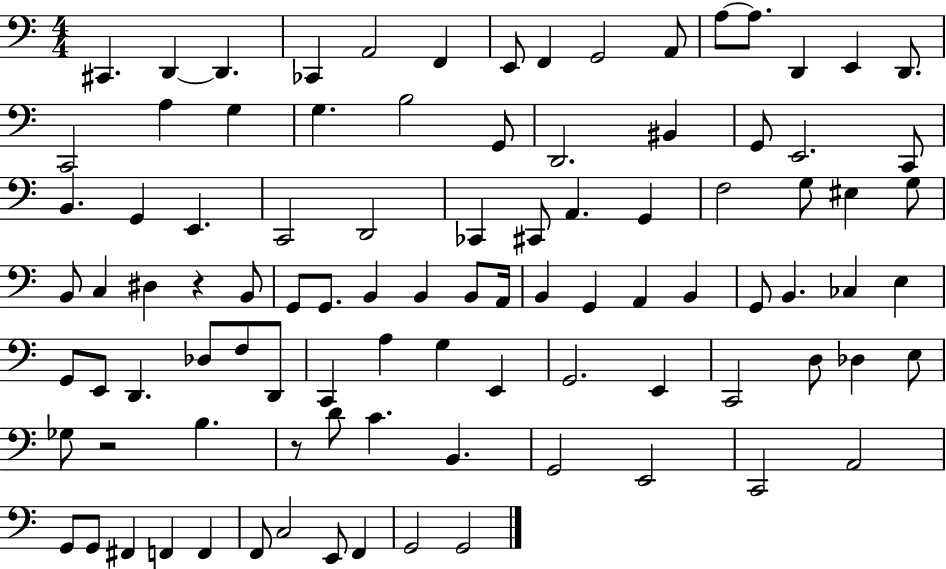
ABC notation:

X:1
T:
M:4/4
L:1/8
K:C clef=bass
^C,,3 D,,2- D,,3 | _C,,2 A,,4 F,,2 | E,, F,,2 G,,4 A,, | A,- A,3/2 D,,2 E,,2 D,,3/2 |
C,,4 A,2 G,2 | G,3 B,4 G,, | D,,6 ^B,,2 | G,, E,,6 C,, |
B,,3 G,,2 E,,3 | C,,4 D,,4 | _C,,2 ^C,, A,,3 G,,2 | F,4 G, ^E,2 G, |
B,, C,2 ^D,2 z2 B,, | G,, G,,3/2 B,,2 B,,2 B,, A,,/2 | B,,2 G,,2 A,,2 B,,2 | G,, B,,3 _C,2 E,2 |
G,, E,, D,,3 _D, F, =D,, | C,,2 A,2 G,2 E,,2 | G,,6 E,,2 | C,,4 D, _D,2 E, |
_G, z4 B,3 | z D C3 B,,3 | G,,4 E,,4 | C,,4 A,,4 |
G,, G,, ^F,,2 =F,,2 =F,,2 | F,, C,4 E,, F,,2 | G,,4 G,,4 |]